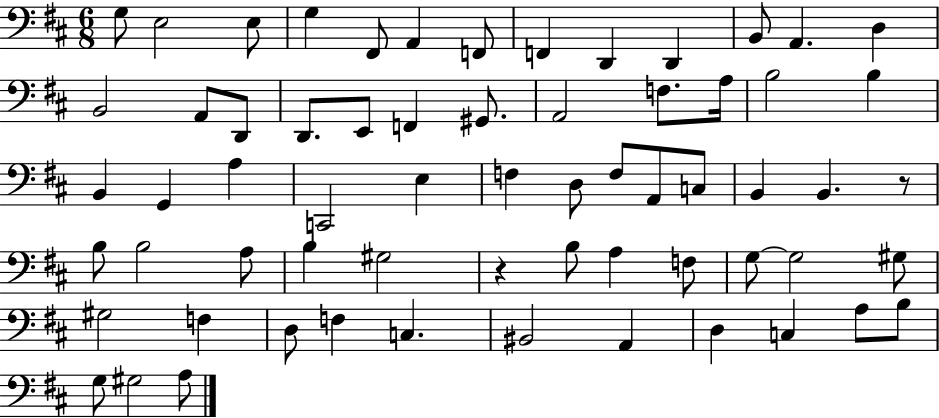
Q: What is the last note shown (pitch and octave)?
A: A3